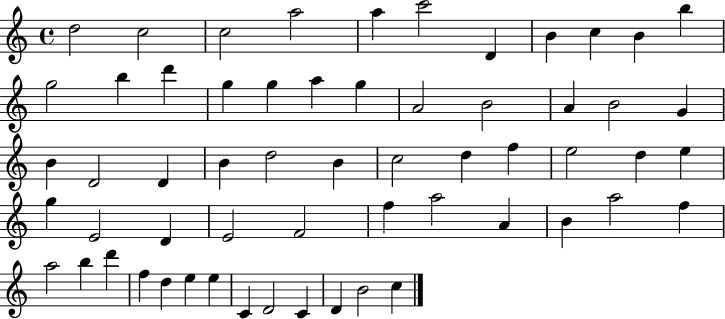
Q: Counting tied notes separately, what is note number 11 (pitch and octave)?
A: B5